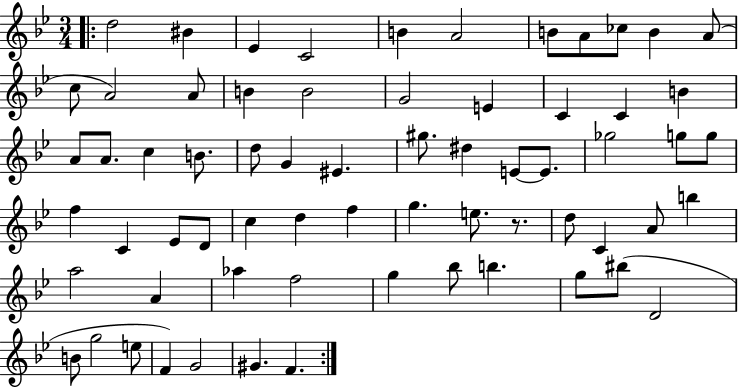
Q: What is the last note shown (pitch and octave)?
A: F4